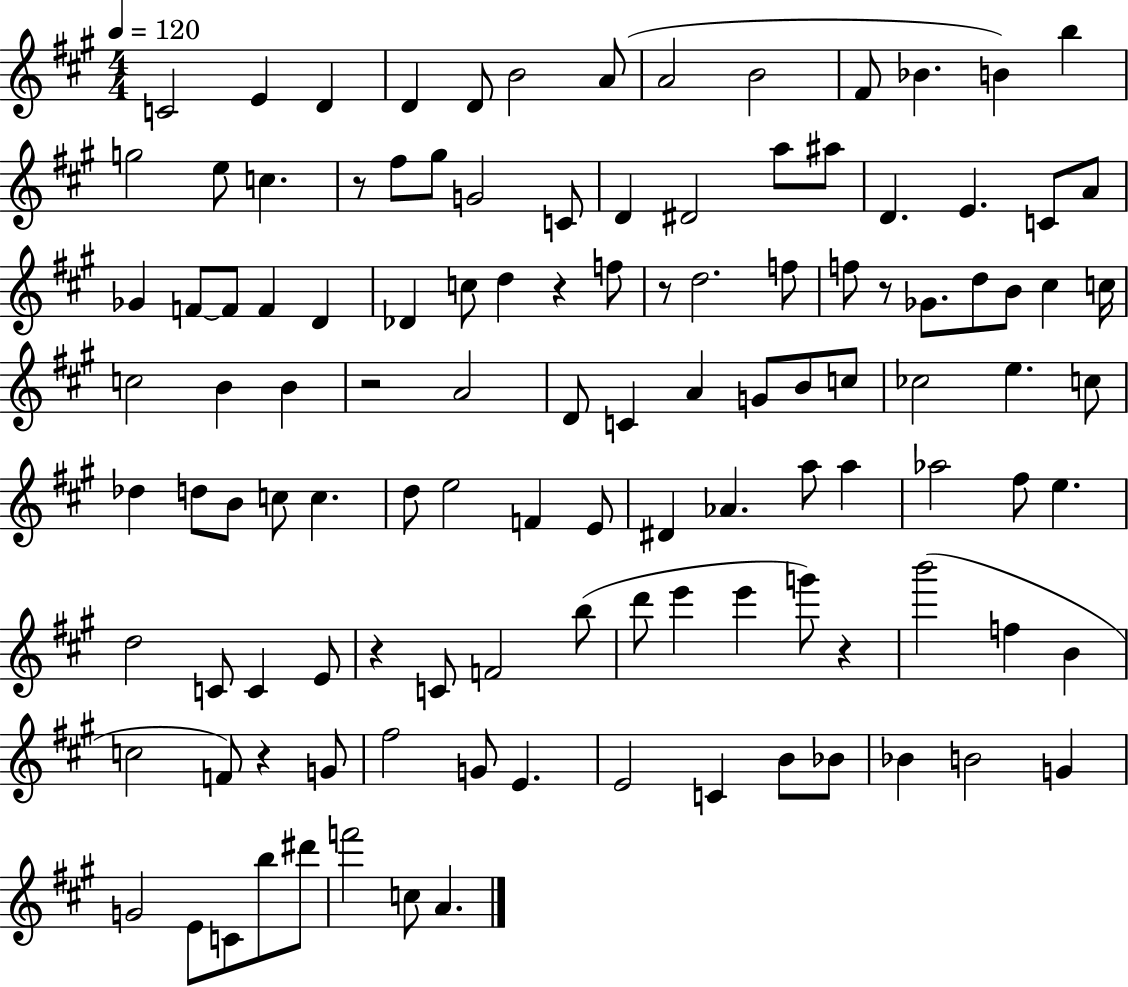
X:1
T:
M:4/4
L:1/8
Q:1/4=120
K:A
=C4 E2 D2 | D2 D B4 (A | A4 B4 | F _B3 =B2) =b2 |
=g4 e =c3 | z f g =G4 =C | D2 ^D4 a ^a | D3 E3 =C A |
_G2 =F- =F =F2 D2 | _D2 =c =d2 z2 =f | z d6 =f | =f z _G3/2 d B c2 =c/2 |
=c4 B2 B2 | z4 A4 | D =C2 A2 =G B =c | _c4 e3 =c |
_d2 =d B =c =c3 | d e4 =F2 E | ^D2 _A3 =a =a2 | _a4 f e3 |
d4 =C =C2 E | z2 =C =F4 (b | d' e'2 e'2 =g') z2 | (b'4 =f2 B2 |
=c4 =F) z2 =G | f4 =G E3 | E4 =C2 B _B | _B2 =B4 =G2 |
=G4 E =C b ^d' | =f'4 =c A3 |]